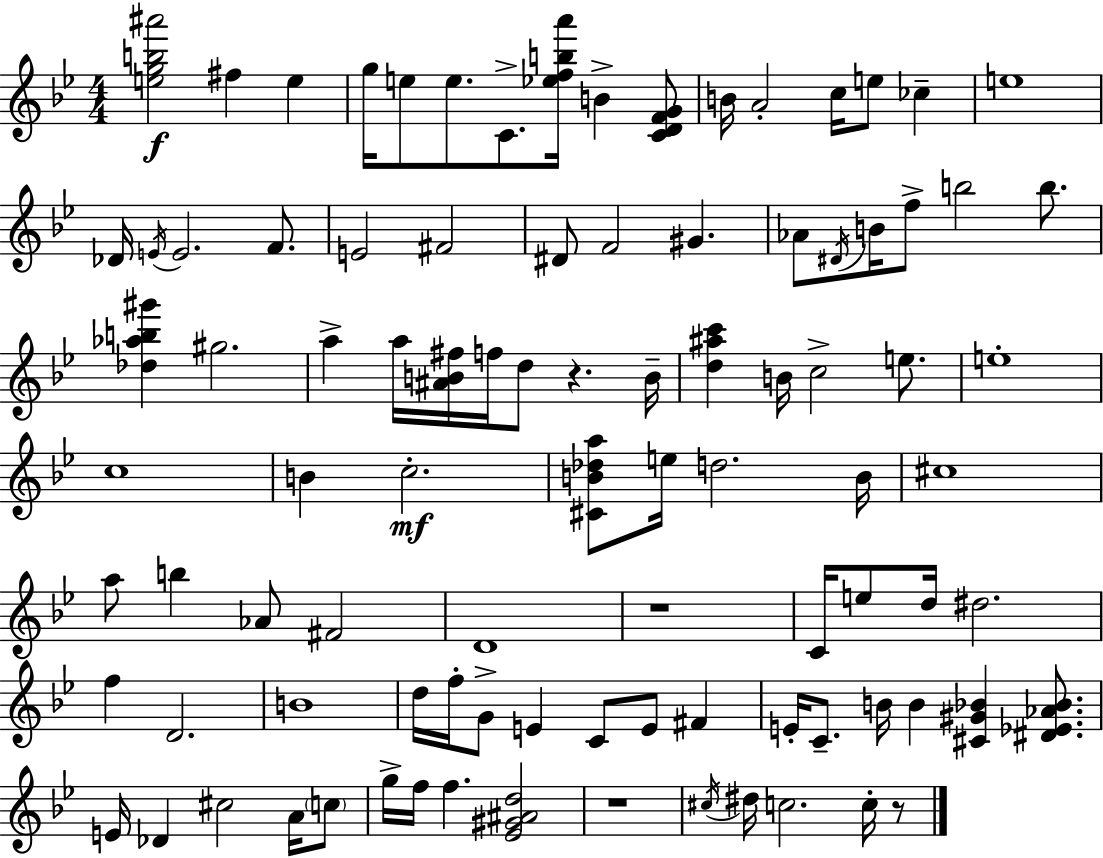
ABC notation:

X:1
T:
M:4/4
L:1/8
K:Gm
!f![=eg=b^a']4 ^f2 =e2 | g/2 =e =e3/2 !accent!C3/2 [_ef=ba']/2 !accent!=B2 [CDFG] | =B/2 .A4 c/2 =e !tenuto!_c2 | =e8 |
_D/2 {/=E/2} =E6 F3/2 | =E4 ^F4 | ^D F4 ^G3 | _A {/^D/2} =B/2 !accent!f =b4 =b3/2 |
[_d_a=b^g']2 ^g6 | !accent!a2 a/2 [^A=B^f]/2 =f/2 d z3 !tenuto!=B/2 | [d^ac']2 =B/2 !accent!c4 =e3/2 | .=e8 |
c8 | =B2 !mf!.c6 | [^C=B_da] =e/2 =d6 =B/2 | ^c8 |
a =b2 _A ^F4 | D8 | z8 | C/2 =e d/2 ^d6 |
f2 D6 | =B8 | d/2 .f/2 !accent!G =E2 C =E ^F2 | .=E/2 !tenuto!C3/2 =B/2 =B2 [^C^G_B]2 [^D_E_A_B]3/2 |
=E/2 _D2 ^c4 A/2 =c | !accent!g/2 f/2 f3 [E^G^Ad]4 | z8 | {/^c/2} ^d/2 =c6 .=c/2 z |]